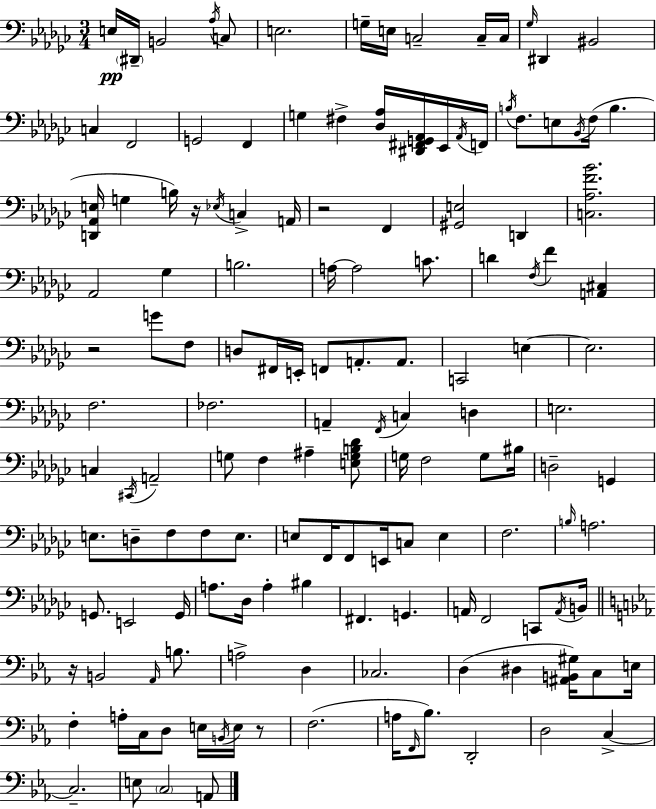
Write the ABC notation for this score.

X:1
T:
M:3/4
L:1/8
K:Ebm clef=bass
!pp!=E,/2 !tenuto!^D,,/2 =B,,4 {/A,/2} =C, | =E,6 | !tenuto!=G,/2 =E,/2 !tenuto!=C,4 !tenuto!=C,/2 =C,/2 | {G,/2} ^D,,2 ^B,,4 |
=C,2 F,,4 | =G,,4 F,,2 | =G,2 !accent!^F,2 [D,A,]/2 [^D,,^F,,=G,,A,,]/2 E,,/2 {/A,,/2} =F,,/2 | {/=B,/2} F,3/2 =E, {/_B,,/2} (F,/2 =B,3 |
[=D,,A,,=E,]/2 =G,2 =B,/2) z/2 {/_E,/2} !accent!=C,2 =A,,/2 | z4 F,,2 | [^G,,=E,]4 =D,,2 | [=C,A,FB]6 |
A,,4 G,2 | =B,6 | =A,/2- =A,4 =C3/2 | =D2 {/F,/2} F2 [=A,,^C,]2 |
z4 =G F, | =D, ^F,,/2 .=E,,/2 =F,, .=A,,3/2 =A,,3/2 | =C,,4 =E,2- | =E,6 |
F,6 | _F,6 | !tenuto!=A,,2 {/F,,/2} =C,2 =D,2 | =E,6 |
=C,2 {/^C,,/2} !tenuto!=A,,4 | =G, F,2 !tenuto!^A,2 [=E,=G,=B,D] | =G,/2 F,4 =G, ^B,/2 | !tenuto!=D,4 =G,,2 |
=E,3/2 !tenuto!=D, F, F, =E,3/2 | =E, F,,/2 F,, =E,,/2 =C, =E,2 | F,6 | {=B,/2} =A,6 |
=G,,3/2 =E,,4 =G,,/2 | =A,3/2 D,/2 .=A,2 ^B,2 | ^F,,3 =G,,3 | =A,,/2 F,,4 =C,, {/=A,,/2} =B,,/2 ||
K:Eb clef=bass
z/2 =B,,4 {A,,/2} =B,3/2 | !accent!=A,4 D,2 | _C,6 | (D,2 ^D,2 [^A,,=B,,^G,]/2) C, =E,/2 |
.F,2 .=A,/2 C,/2 D, =E,/2 {/=B,,/2} =E,/2 z | (F,6 | =A,/2 {F,,/2} B,3/2) .D,,4 | D,4 !accent!C,2- |
!tenuto!C,6 | =E, C,4 =A,, |]